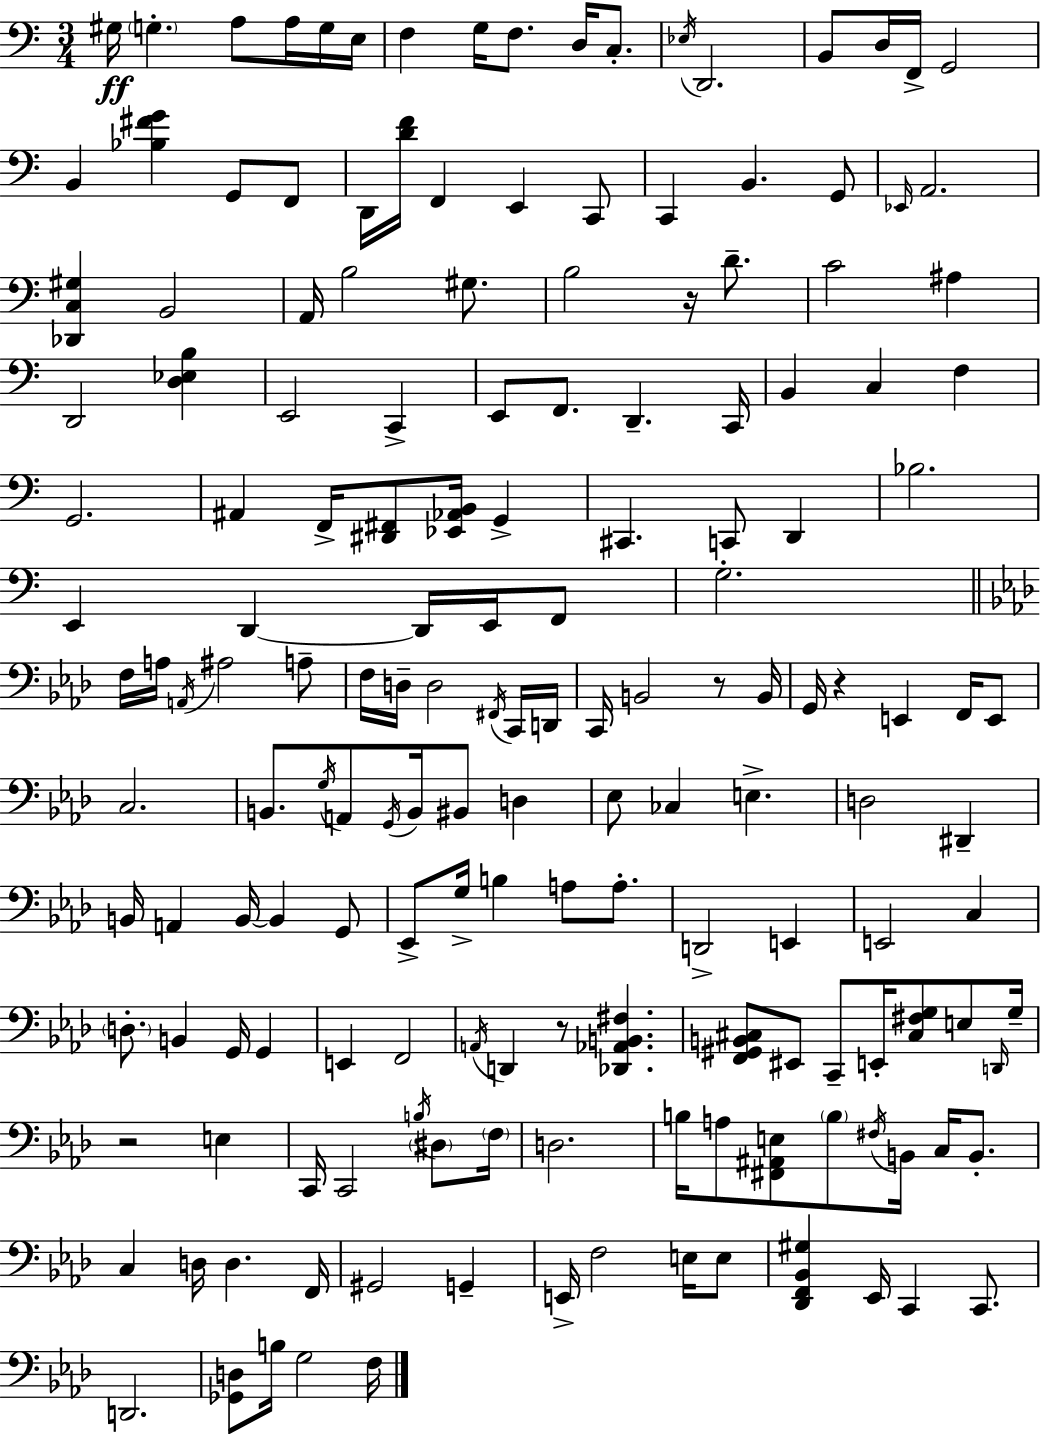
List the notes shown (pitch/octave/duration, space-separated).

G#3/s G3/q. A3/e A3/s G3/s E3/s F3/q G3/s F3/e. D3/s C3/e. {Eb3/s} D2/h. B2/e D3/s F2/s G2/h B2/q [Bb3,F#4,G4]/q G2/e F2/e D2/s [D4,F4]/s F2/q E2/q C2/e C2/q B2/q. G2/e {Eb2/s} A2/h. [Db2,C3,G#3]/q B2/h A2/s B3/h G#3/e. B3/h R/s D4/e. C4/h A#3/q D2/h [D3,Eb3,B3]/q E2/h C2/q E2/e F2/e. D2/q. C2/s B2/q C3/q F3/q G2/h. A#2/q F2/s [D#2,F#2]/e [Eb2,Ab2,B2]/s G2/q C#2/q. C2/e D2/q Bb3/h. E2/q D2/q D2/s E2/s F2/e G3/h. F3/s A3/s {A2/s} A#3/h A3/e F3/s D3/s D3/h {F#2/s} C2/s D2/s C2/s B2/h R/e B2/s G2/s R/q E2/q F2/s E2/e C3/h. B2/e. {G3/s} A2/e {G2/s} B2/s B#2/e D3/q Eb3/e Cb3/q E3/q. D3/h D#2/q B2/s A2/q B2/s B2/q G2/e Eb2/e G3/s B3/q A3/e A3/e. D2/h E2/q E2/h C3/q D3/e. B2/q G2/s G2/q E2/q F2/h {A2/s} D2/q R/e [Db2,Ab2,B2,F#3]/q. [F2,G#2,B2,C#3]/e E#2/e C2/e E2/s [C#3,F#3,G3]/e E3/e {D2/s} G3/s R/h E3/q C2/s C2/h {B3/s} D#3/e F3/s D3/h. B3/s A3/e [F#2,A#2,E3]/e B3/e {F#3/s} B2/s C3/s B2/e. C3/q D3/s D3/q. F2/s G#2/h G2/q E2/s F3/h E3/s E3/e [Db2,F2,Bb2,G#3]/q Eb2/s C2/q C2/e. D2/h. [Gb2,D3]/e B3/s G3/h F3/s